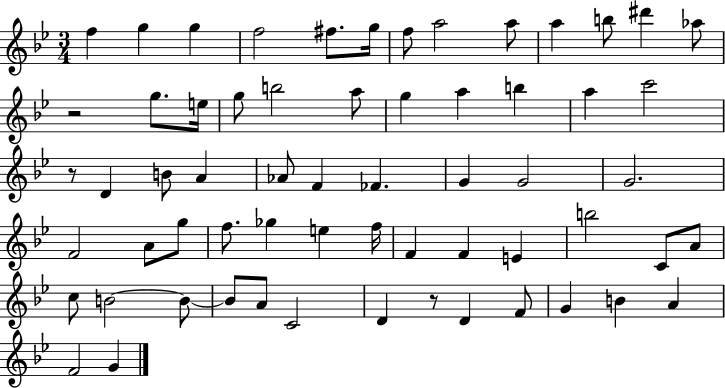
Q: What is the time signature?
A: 3/4